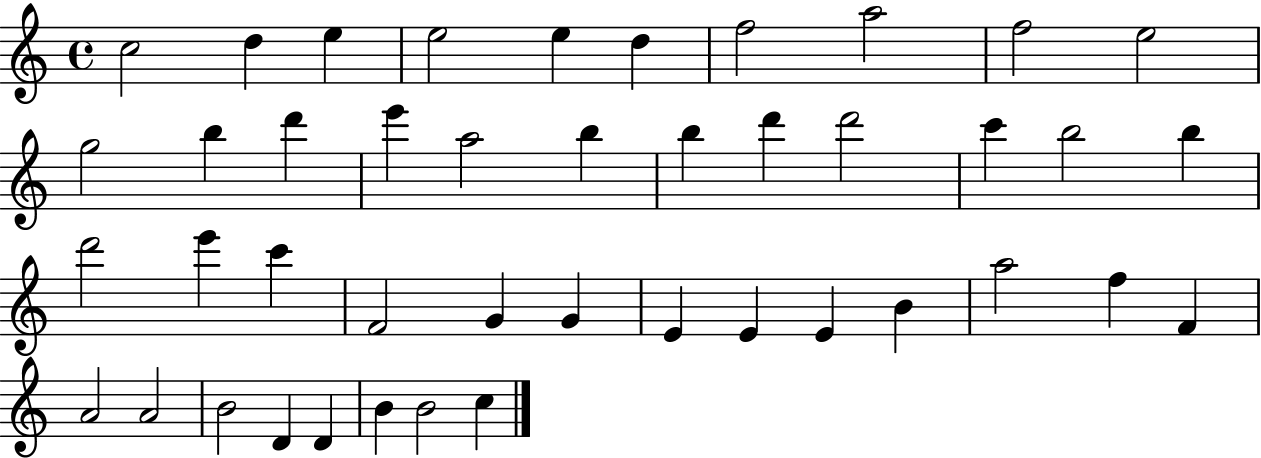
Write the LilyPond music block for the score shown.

{
  \clef treble
  \time 4/4
  \defaultTimeSignature
  \key c \major
  c''2 d''4 e''4 | e''2 e''4 d''4 | f''2 a''2 | f''2 e''2 | \break g''2 b''4 d'''4 | e'''4 a''2 b''4 | b''4 d'''4 d'''2 | c'''4 b''2 b''4 | \break d'''2 e'''4 c'''4 | f'2 g'4 g'4 | e'4 e'4 e'4 b'4 | a''2 f''4 f'4 | \break a'2 a'2 | b'2 d'4 d'4 | b'4 b'2 c''4 | \bar "|."
}